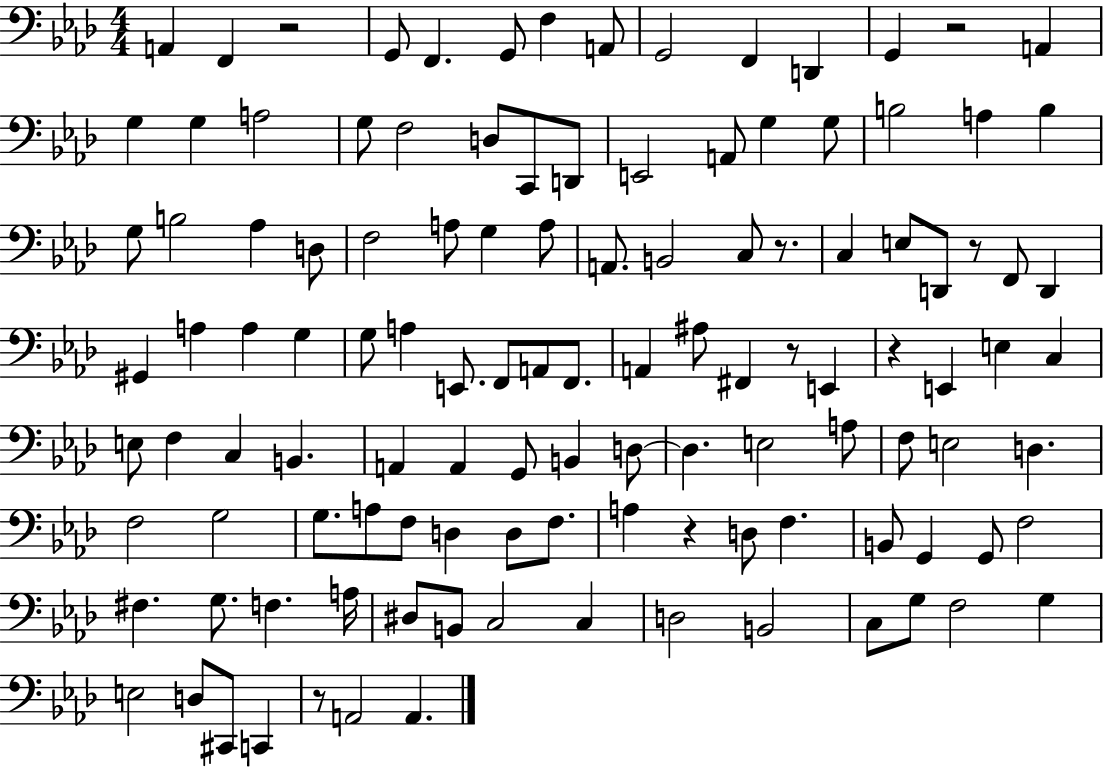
{
  \clef bass
  \numericTimeSignature
  \time 4/4
  \key aes \major
  a,4 f,4 r2 | g,8 f,4. g,8 f4 a,8 | g,2 f,4 d,4 | g,4 r2 a,4 | \break g4 g4 a2 | g8 f2 d8 c,8 d,8 | e,2 a,8 g4 g8 | b2 a4 b4 | \break g8 b2 aes4 d8 | f2 a8 g4 a8 | a,8. b,2 c8 r8. | c4 e8 d,8 r8 f,8 d,4 | \break gis,4 a4 a4 g4 | g8 a4 e,8. f,8 a,8 f,8. | a,4 ais8 fis,4 r8 e,4 | r4 e,4 e4 c4 | \break e8 f4 c4 b,4. | a,4 a,4 g,8 b,4 d8~ | d4. e2 a8 | f8 e2 d4. | \break f2 g2 | g8. a8 f8 d4 d8 f8. | a4 r4 d8 f4. | b,8 g,4 g,8 f2 | \break fis4. g8. f4. a16 | dis8 b,8 c2 c4 | d2 b,2 | c8 g8 f2 g4 | \break e2 d8 cis,8 c,4 | r8 a,2 a,4. | \bar "|."
}